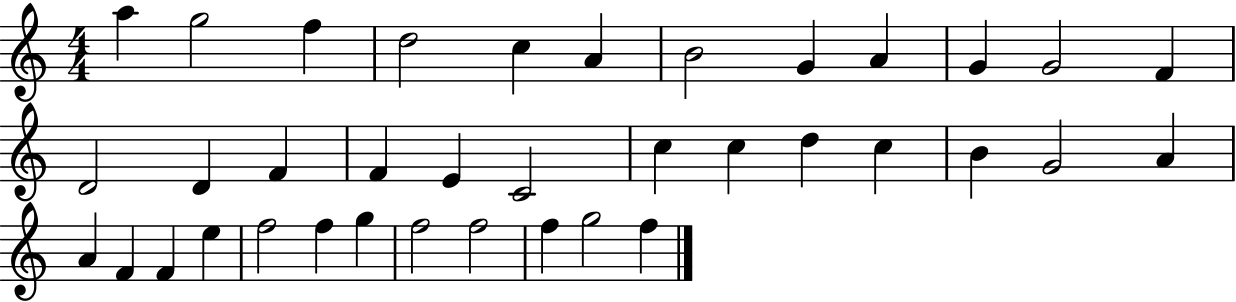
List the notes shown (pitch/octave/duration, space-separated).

A5/q G5/h F5/q D5/h C5/q A4/q B4/h G4/q A4/q G4/q G4/h F4/q D4/h D4/q F4/q F4/q E4/q C4/h C5/q C5/q D5/q C5/q B4/q G4/h A4/q A4/q F4/q F4/q E5/q F5/h F5/q G5/q F5/h F5/h F5/q G5/h F5/q